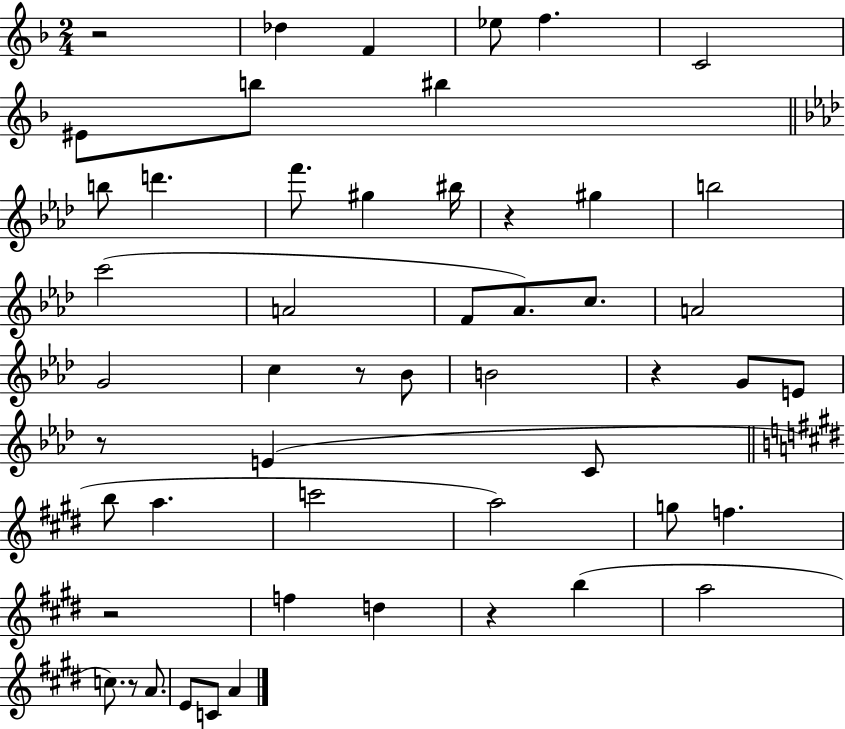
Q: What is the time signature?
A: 2/4